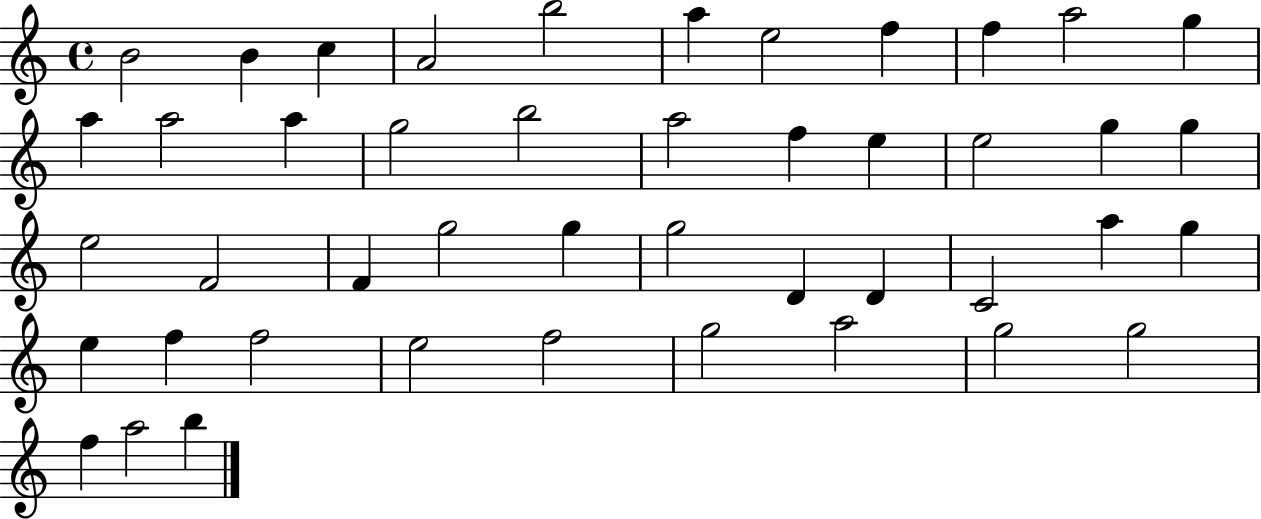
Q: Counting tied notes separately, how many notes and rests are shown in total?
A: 45